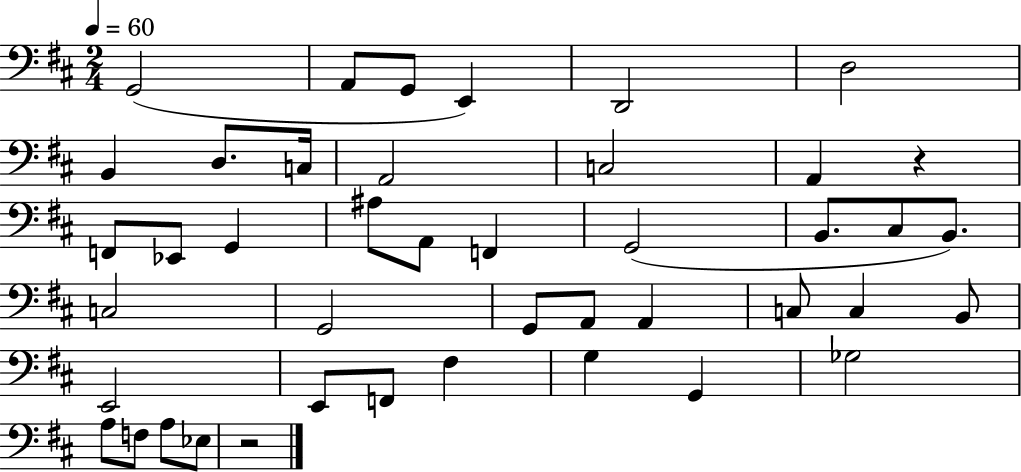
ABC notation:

X:1
T:
M:2/4
L:1/8
Q:1/4=60
K:D clef=bass
(G,,4 | A,, G,, E,,2) | D,,4 | D,4 |
B,,2 D,3/2 =C,/2 | A,,4 | =C,4 | A,,2 z2 |
=F,, _E,, G,,2 | ^A, =A,, =F,,2 | (G,,4 | B,,3/2 C, B,,3/2) |
=C,4 | G,,4 | G,, A,, A,,2 | =C, =C,2 B,, |
E,,4 | E,, =F,, ^F,2 | G,2 G,,2 | _G,4 |
A, =F, A, _E, | z4 |]